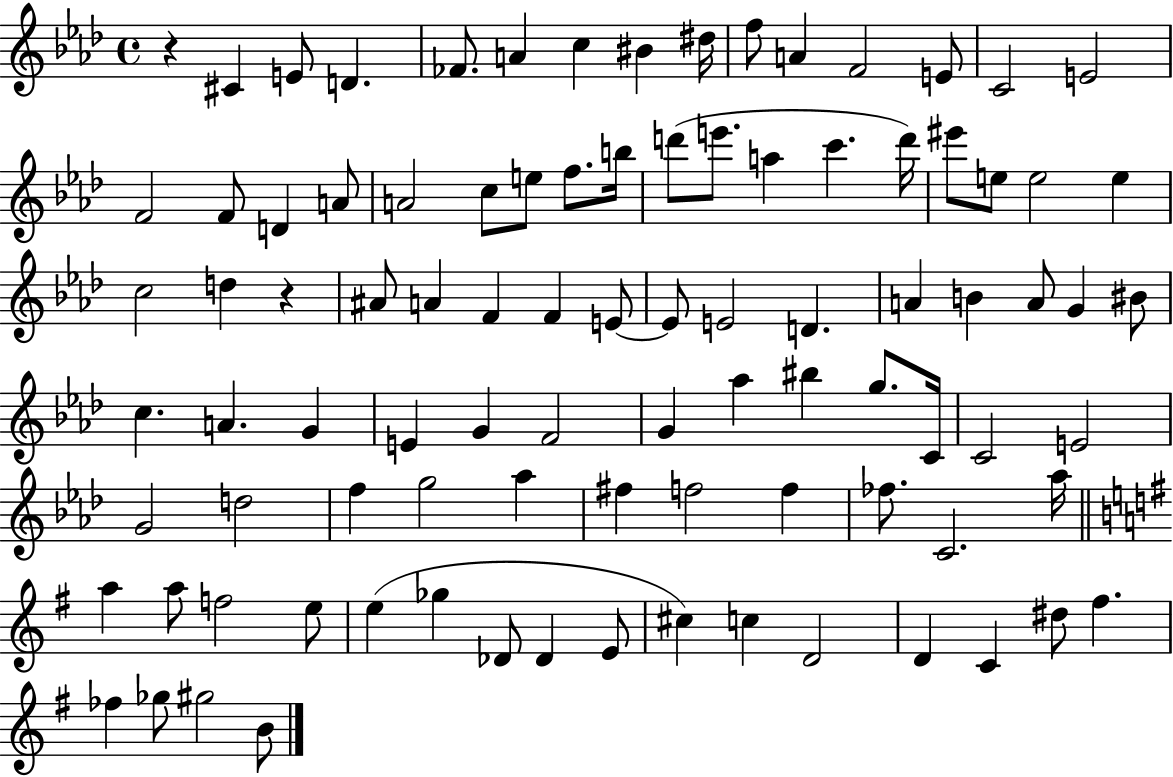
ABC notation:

X:1
T:
M:C
L:1/8
K:Ab
z2 ^C2 =E =D3 | _F3/2 =A2 c2 ^B2 ^d/2 | f =A2 F4 =E | C4 =E4 |
F4 F =D2 =A | =A4 c =e f3/2 =b/2 | (=d' =e'3/2 =a2 c'3 =d'/2) | ^e' =e =e4 =e2 |
c4 =d2 z2 | ^A =A2 F2 F2 =E- | =E =E4 =D3 | =A2 =B2 =A G2 ^B |
c3 =A3 G2 | =E2 G2 F4 | G2 a2 ^b2 g3/2 C/2 | C4 =E4 |
G4 =d4 | f2 g4 a2 | ^f2 =f4 =f2 | _f3/2 C6 a/2 ||
K:G
a2 a =f4 e | (e2 _g2 _D _D2 E | ^c2) =c2 D4 | D2 C2 ^d f3 |
_f2 _g ^g4 B |]